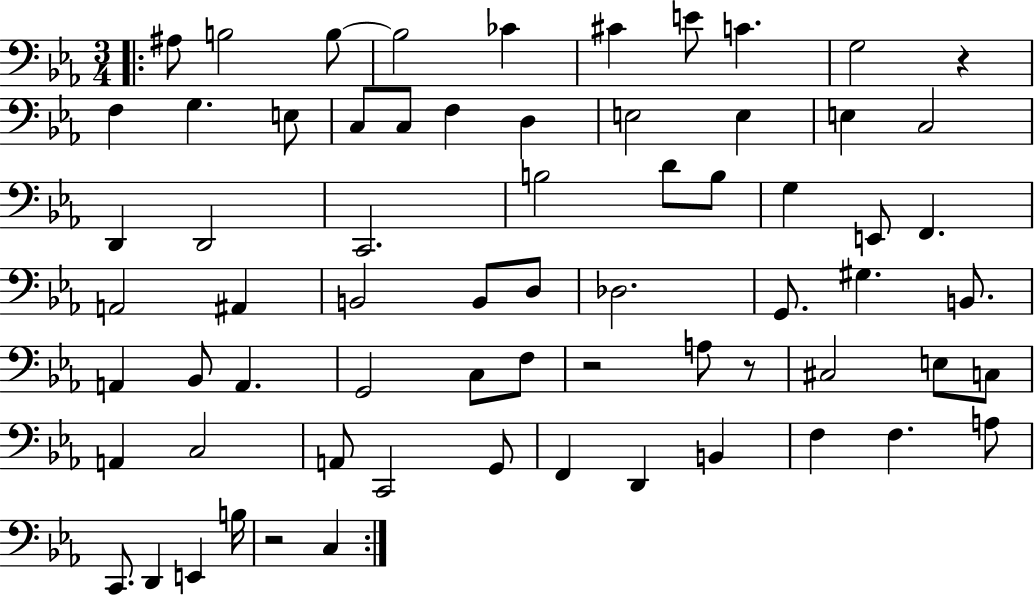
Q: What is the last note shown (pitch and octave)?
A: C3